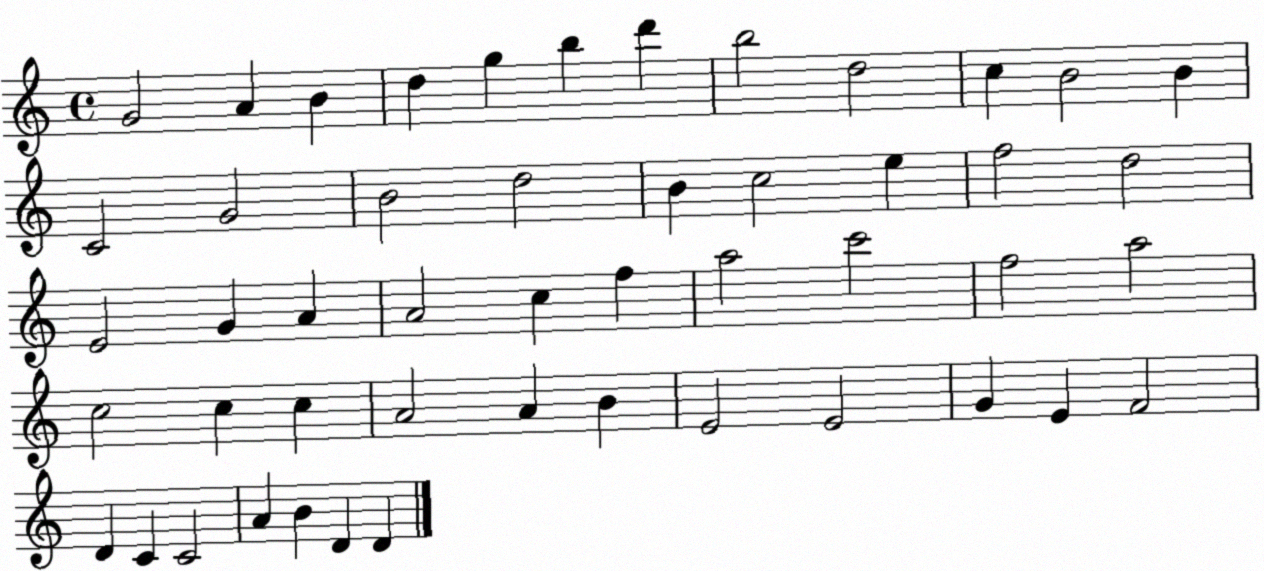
X:1
T:
M:C
L:1/8
K:C
G4 A2 B2 | d2 g2 b2 d'2 | b4 d4 | c2 B4 B2 |
C4 G4 | B4 d4 | B2 c4 e2 | f4 d4 |
E4 G2 A2 | A4 c2 f2 | a4 c'4 | f4 a4 |
c4 c2 c2 | A4 A2 B2 | E4 E4 | G2 E2 F4 |
D2 C2 C4 | A2 B2 D2 D2 |]